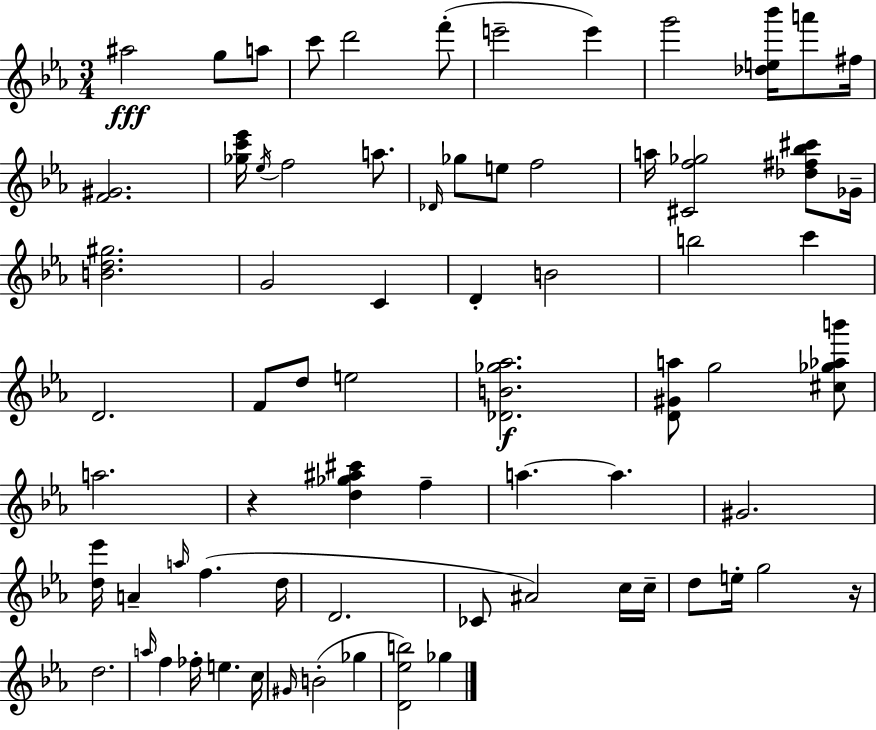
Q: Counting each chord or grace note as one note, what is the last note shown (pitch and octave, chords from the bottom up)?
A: Gb5